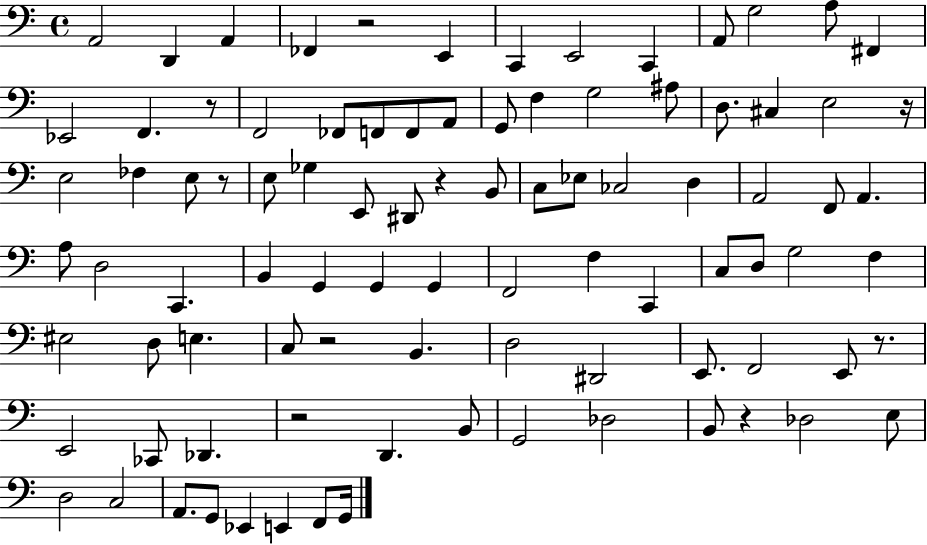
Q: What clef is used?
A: bass